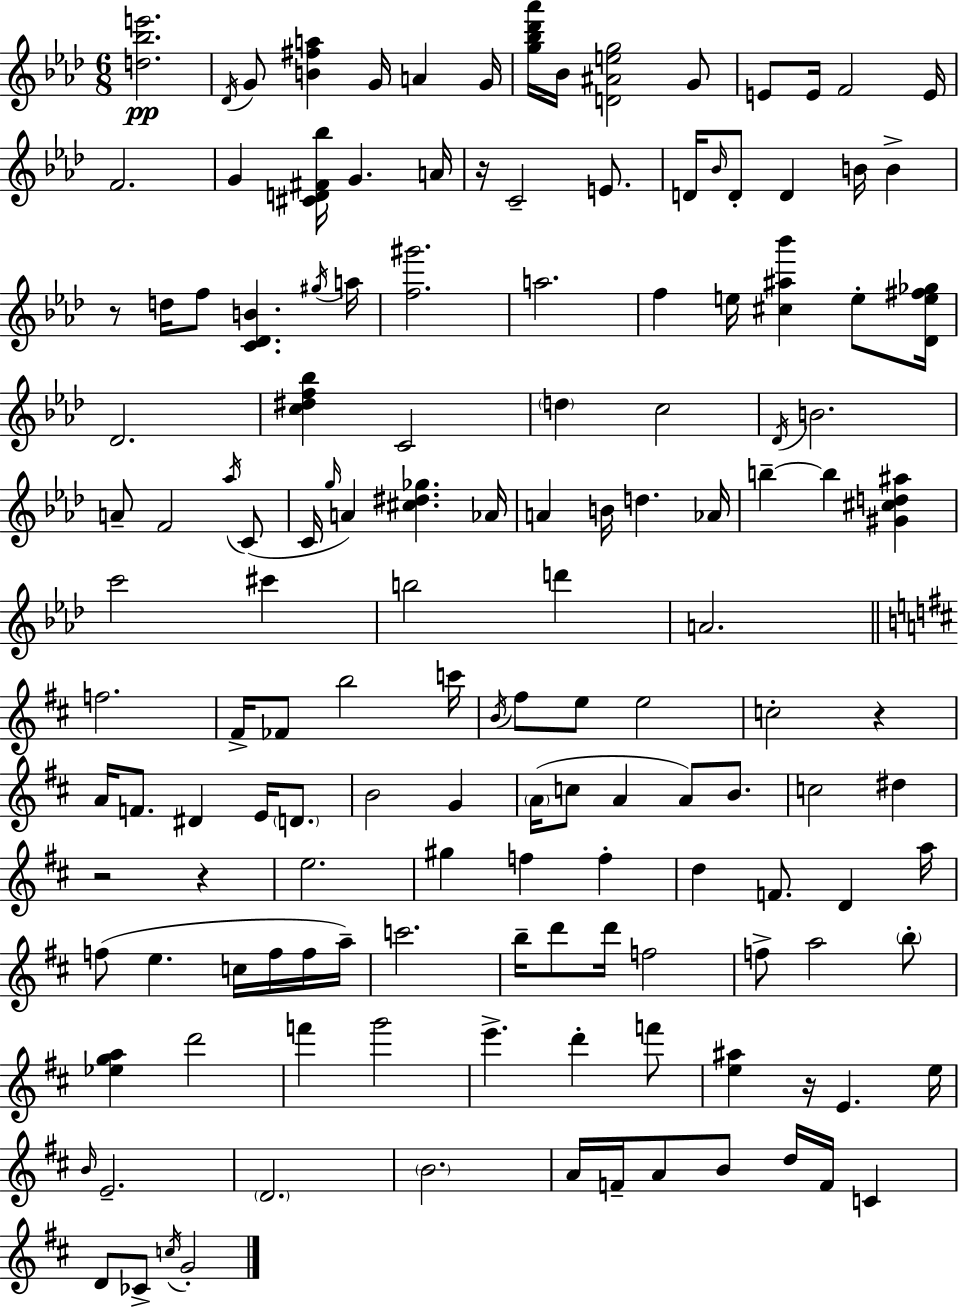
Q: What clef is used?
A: treble